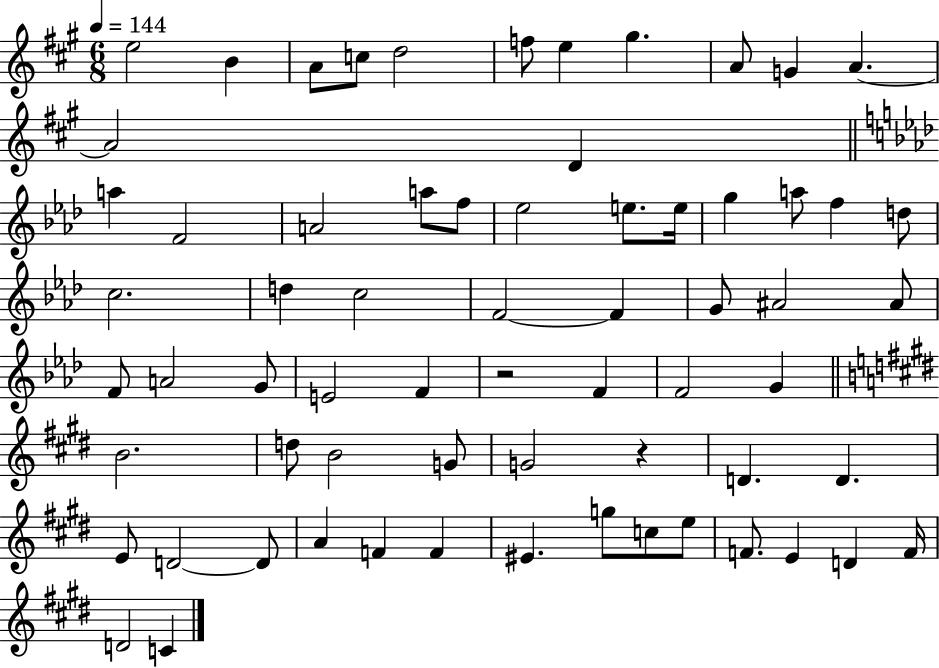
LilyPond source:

{
  \clef treble
  \numericTimeSignature
  \time 6/8
  \key a \major
  \tempo 4 = 144
  e''2 b'4 | a'8 c''8 d''2 | f''8 e''4 gis''4. | a'8 g'4 a'4.~ | \break a'2 d'4 | \bar "||" \break \key aes \major a''4 f'2 | a'2 a''8 f''8 | ees''2 e''8. e''16 | g''4 a''8 f''4 d''8 | \break c''2. | d''4 c''2 | f'2~ f'4 | g'8 ais'2 ais'8 | \break f'8 a'2 g'8 | e'2 f'4 | r2 f'4 | f'2 g'4 | \break \bar "||" \break \key e \major b'2. | d''8 b'2 g'8 | g'2 r4 | d'4. d'4. | \break e'8 d'2~ d'8 | a'4 f'4 f'4 | eis'4. g''8 c''8 e''8 | f'8. e'4 d'4 f'16 | \break d'2 c'4 | \bar "|."
}